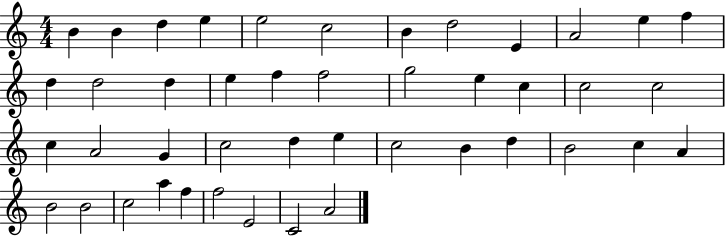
{
  \clef treble
  \numericTimeSignature
  \time 4/4
  \key c \major
  b'4 b'4 d''4 e''4 | e''2 c''2 | b'4 d''2 e'4 | a'2 e''4 f''4 | \break d''4 d''2 d''4 | e''4 f''4 f''2 | g''2 e''4 c''4 | c''2 c''2 | \break c''4 a'2 g'4 | c''2 d''4 e''4 | c''2 b'4 d''4 | b'2 c''4 a'4 | \break b'2 b'2 | c''2 a''4 f''4 | f''2 e'2 | c'2 a'2 | \break \bar "|."
}